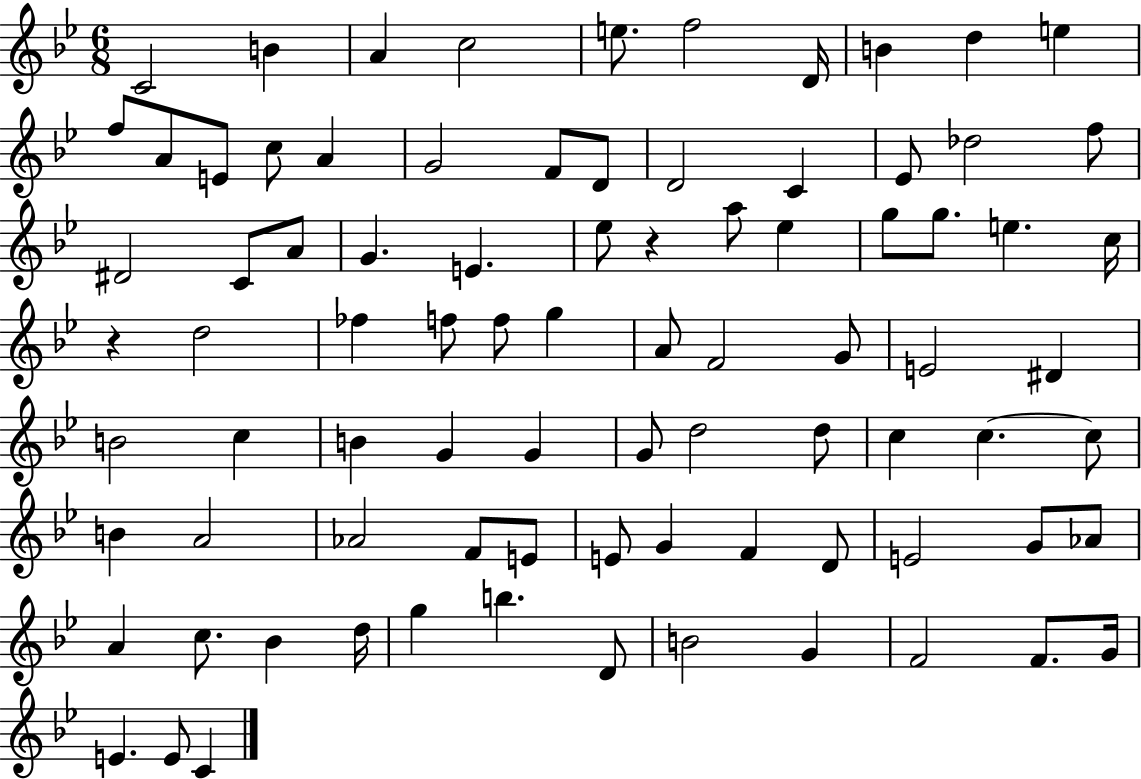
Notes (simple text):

C4/h B4/q A4/q C5/h E5/e. F5/h D4/s B4/q D5/q E5/q F5/e A4/e E4/e C5/e A4/q G4/h F4/e D4/e D4/h C4/q Eb4/e Db5/h F5/e D#4/h C4/e A4/e G4/q. E4/q. Eb5/e R/q A5/e Eb5/q G5/e G5/e. E5/q. C5/s R/q D5/h Fb5/q F5/e F5/e G5/q A4/e F4/h G4/e E4/h D#4/q B4/h C5/q B4/q G4/q G4/q G4/e D5/h D5/e C5/q C5/q. C5/e B4/q A4/h Ab4/h F4/e E4/e E4/e G4/q F4/q D4/e E4/h G4/e Ab4/e A4/q C5/e. Bb4/q D5/s G5/q B5/q. D4/e B4/h G4/q F4/h F4/e. G4/s E4/q. E4/e C4/q